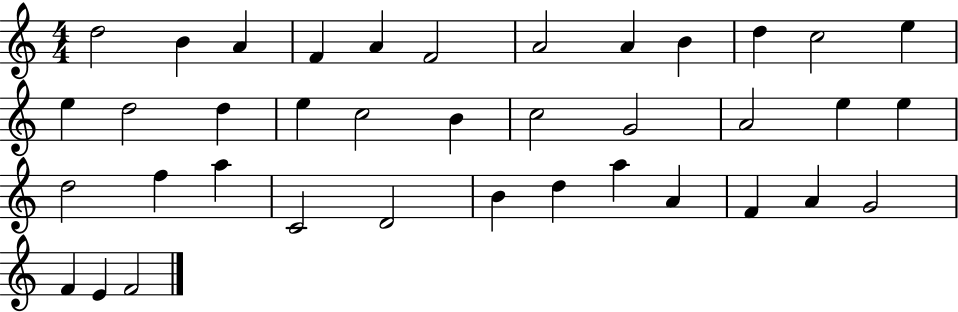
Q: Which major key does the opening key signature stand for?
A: C major